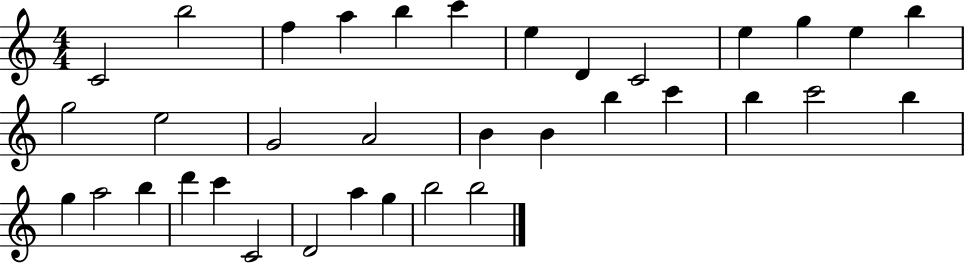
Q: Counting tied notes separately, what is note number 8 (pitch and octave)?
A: D4